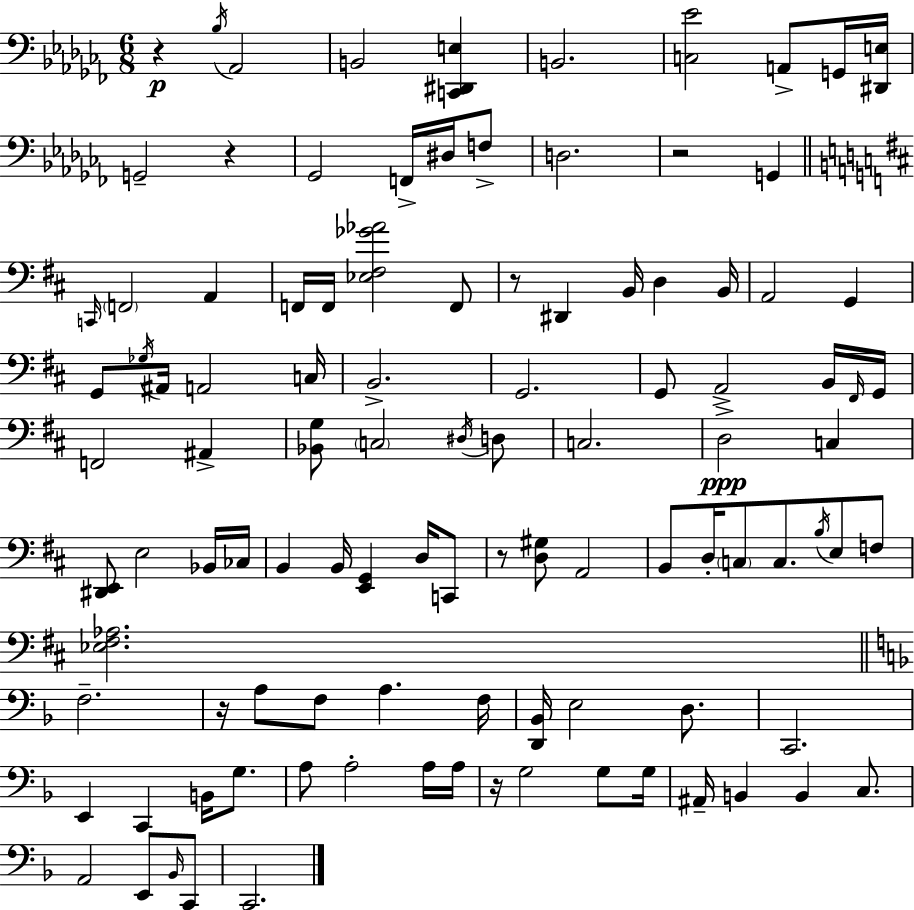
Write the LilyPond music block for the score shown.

{
  \clef bass
  \numericTimeSignature
  \time 6/8
  \key aes \minor
  r4\p \acciaccatura { bes16 } aes,2 | b,2 <c, dis, e>4 | b,2. | <c ees'>2 a,8-> g,16 <dis, e>16 | \break g,2-- r4 | ges,2 f,16-> dis16 f8-> | d2. | r2 g,4 | \break \bar "||" \break \key b \minor \grace { c,16 } \parenthesize f,2 a,4 | f,16 f,16 <ees fis ges' aes'>2 f,8 | r8 dis,4 b,16 d4 b,16 | a,2 g,4 | \break g,8 \acciaccatura { ges16 } ais,16 a,2 c16 | b,2.-> | g,2. | g,8 a,2-> b,16 \grace { fis,16 } g,16 | \break f,2 ais,4-> | <bes, g>8 \parenthesize c2 \acciaccatura { dis16 } d8 | c2. | d2->\ppp c4 | \break <dis, e,>8 e2 bes,16 ces16 | b,4 b,16 <e, g,>4 d16 c,8 | r8 <d gis>8 a,2 | b,8 d16-. \parenthesize c8 c8. \acciaccatura { b16 } e8 f8 | \break <ees fis aes>2. | \bar "||" \break \key d \minor f2.-- | r16 a8 f8 a4. f16 | <d, bes,>16 e2 d8. | c,2. | \break e,4 c,4 b,16 g8. | a8 a2-. a16 a16 | r16 g2 g8 g16 | ais,16-- b,4 b,4 c8. | \break a,2 e,8 \grace { bes,16 } c,8 | c,2. | \bar "|."
}